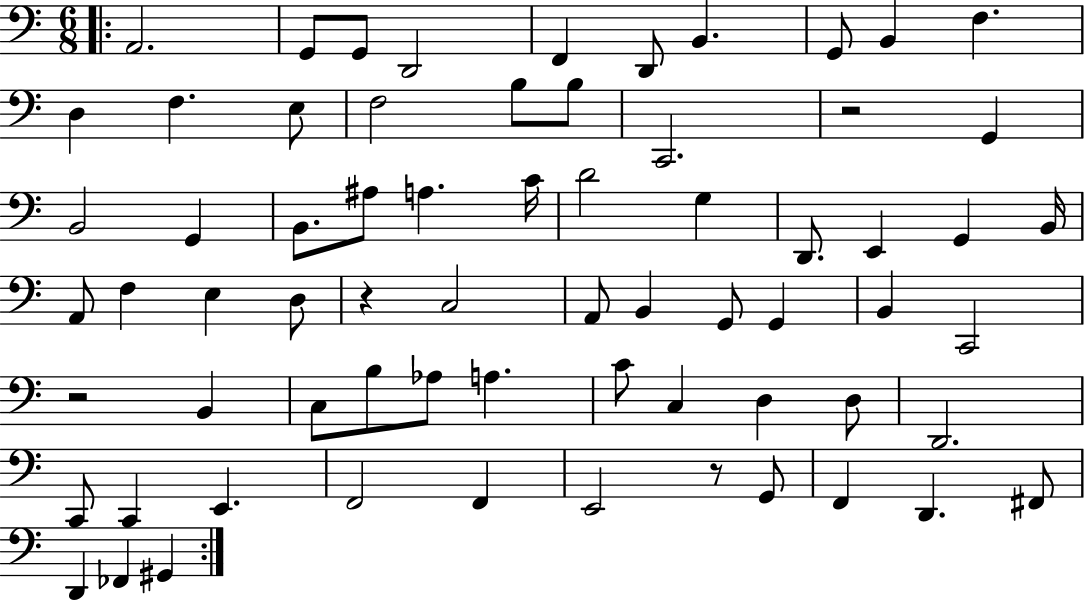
A2/h. G2/e G2/e D2/h F2/q D2/e B2/q. G2/e B2/q F3/q. D3/q F3/q. E3/e F3/h B3/e B3/e C2/h. R/h G2/q B2/h G2/q B2/e. A#3/e A3/q. C4/s D4/h G3/q D2/e. E2/q G2/q B2/s A2/e F3/q E3/q D3/e R/q C3/h A2/e B2/q G2/e G2/q B2/q C2/h R/h B2/q C3/e B3/e Ab3/e A3/q. C4/e C3/q D3/q D3/e D2/h. C2/e C2/q E2/q. F2/h F2/q E2/h R/e G2/e F2/q D2/q. F#2/e D2/q Fb2/q G#2/q